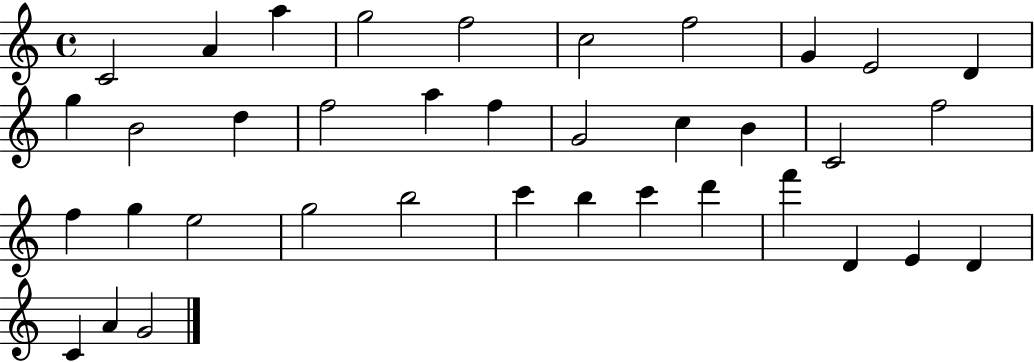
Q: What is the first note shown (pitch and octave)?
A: C4